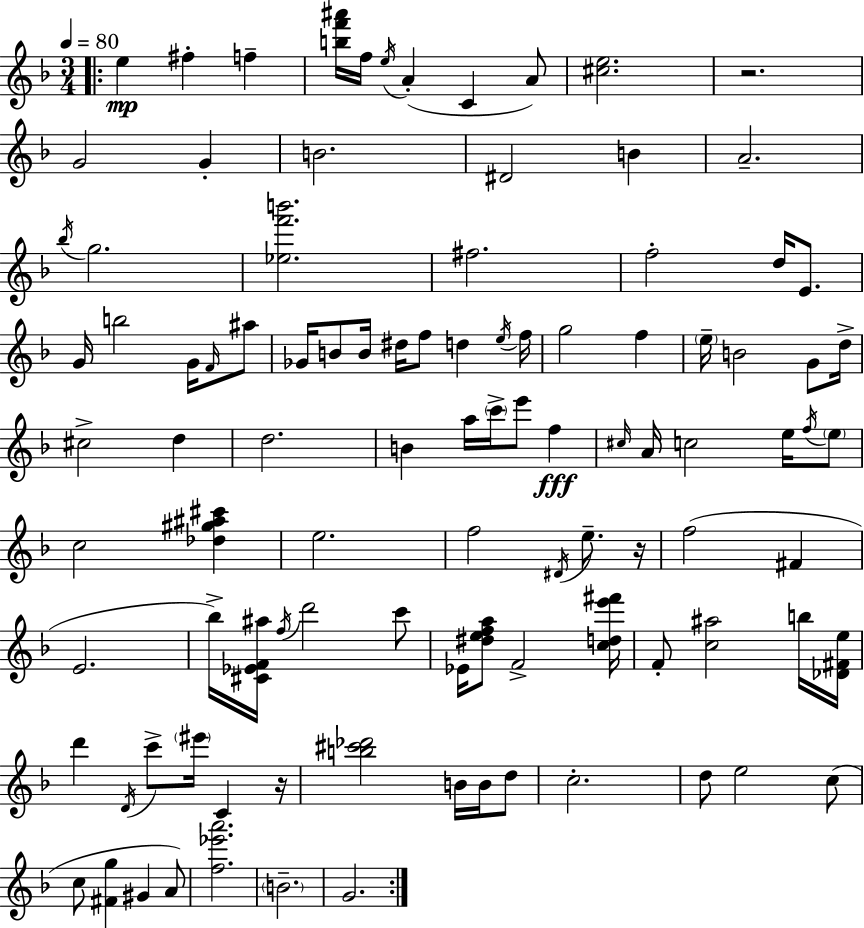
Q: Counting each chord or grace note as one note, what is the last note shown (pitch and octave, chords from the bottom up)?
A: G4